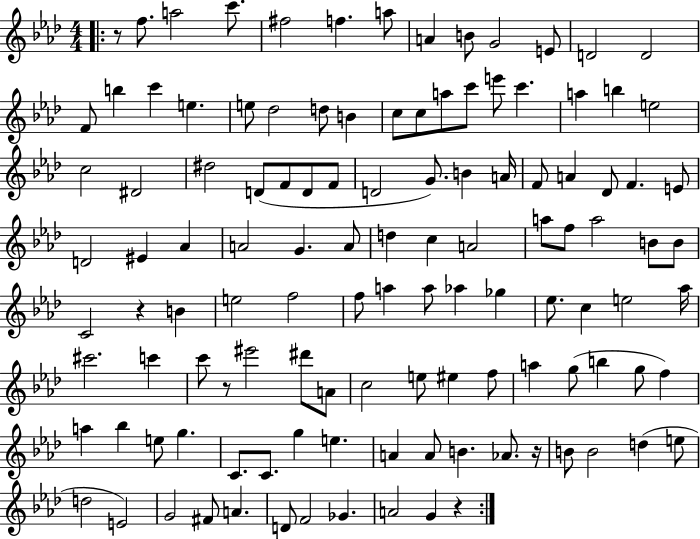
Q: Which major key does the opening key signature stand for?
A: Ab major